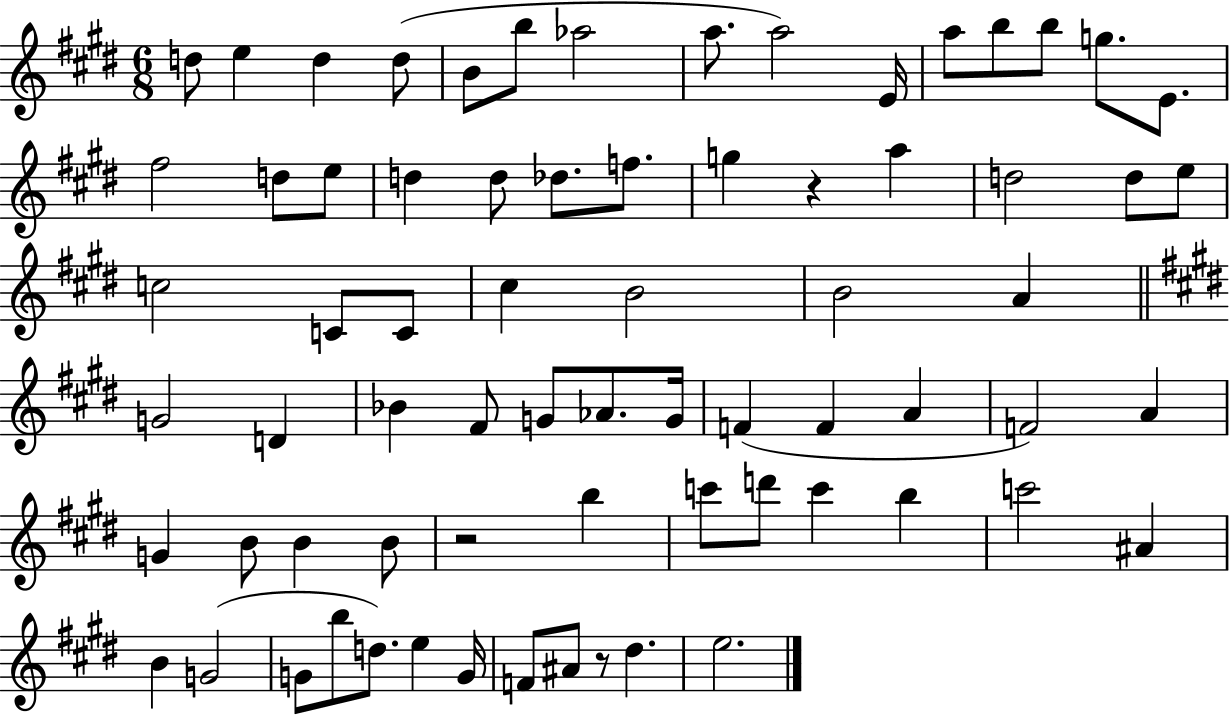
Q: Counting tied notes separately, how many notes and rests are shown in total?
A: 71